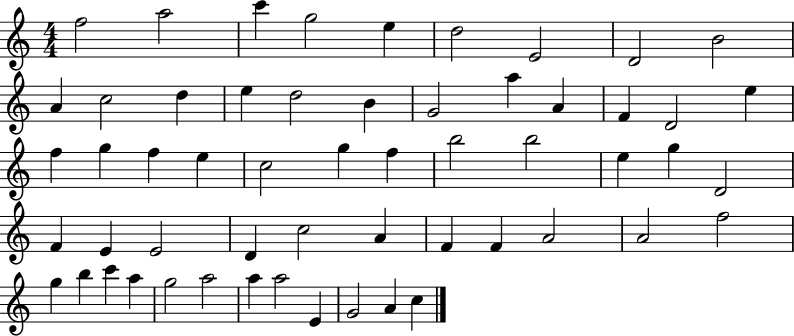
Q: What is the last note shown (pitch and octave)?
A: C5